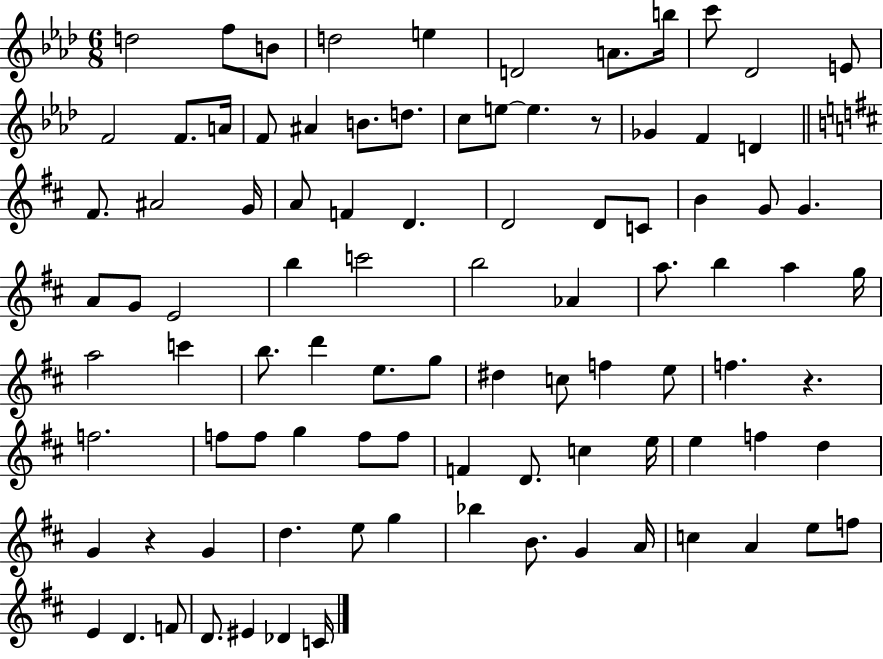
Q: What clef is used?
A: treble